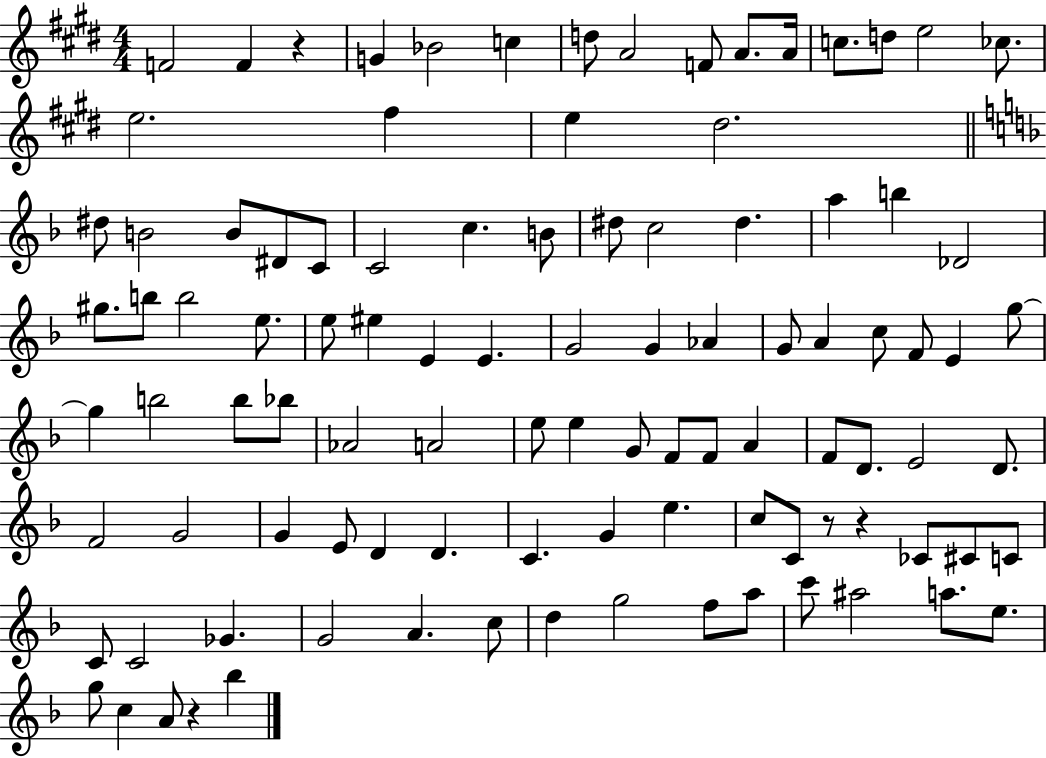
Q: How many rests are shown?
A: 4